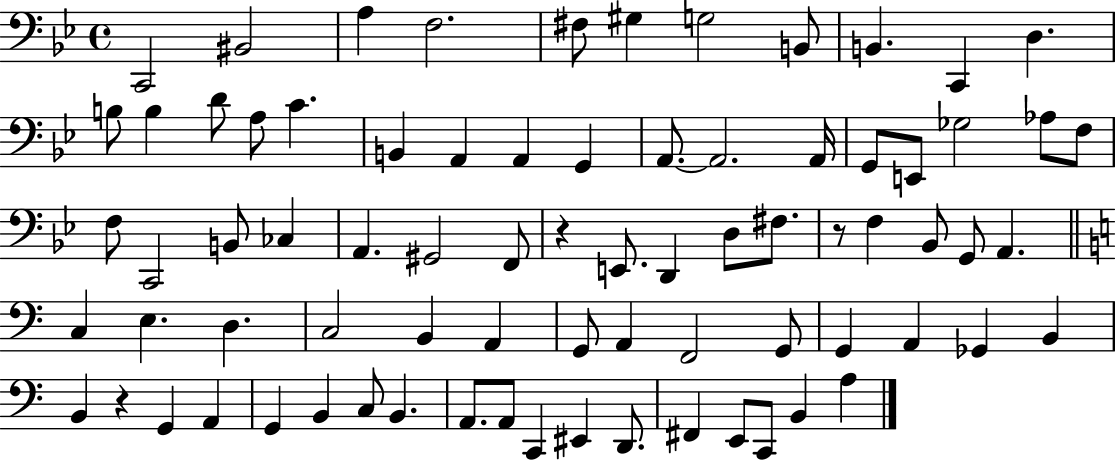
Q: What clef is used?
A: bass